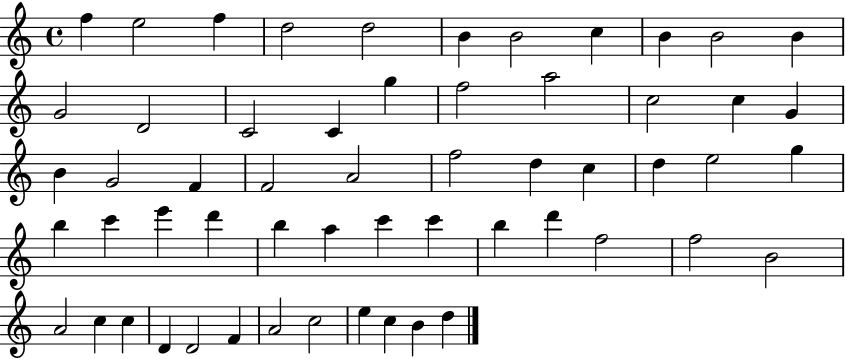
{
  \clef treble
  \time 4/4
  \defaultTimeSignature
  \key c \major
  f''4 e''2 f''4 | d''2 d''2 | b'4 b'2 c''4 | b'4 b'2 b'4 | \break g'2 d'2 | c'2 c'4 g''4 | f''2 a''2 | c''2 c''4 g'4 | \break b'4 g'2 f'4 | f'2 a'2 | f''2 d''4 c''4 | d''4 e''2 g''4 | \break b''4 c'''4 e'''4 d'''4 | b''4 a''4 c'''4 c'''4 | b''4 d'''4 f''2 | f''2 b'2 | \break a'2 c''4 c''4 | d'4 d'2 f'4 | a'2 c''2 | e''4 c''4 b'4 d''4 | \break \bar "|."
}